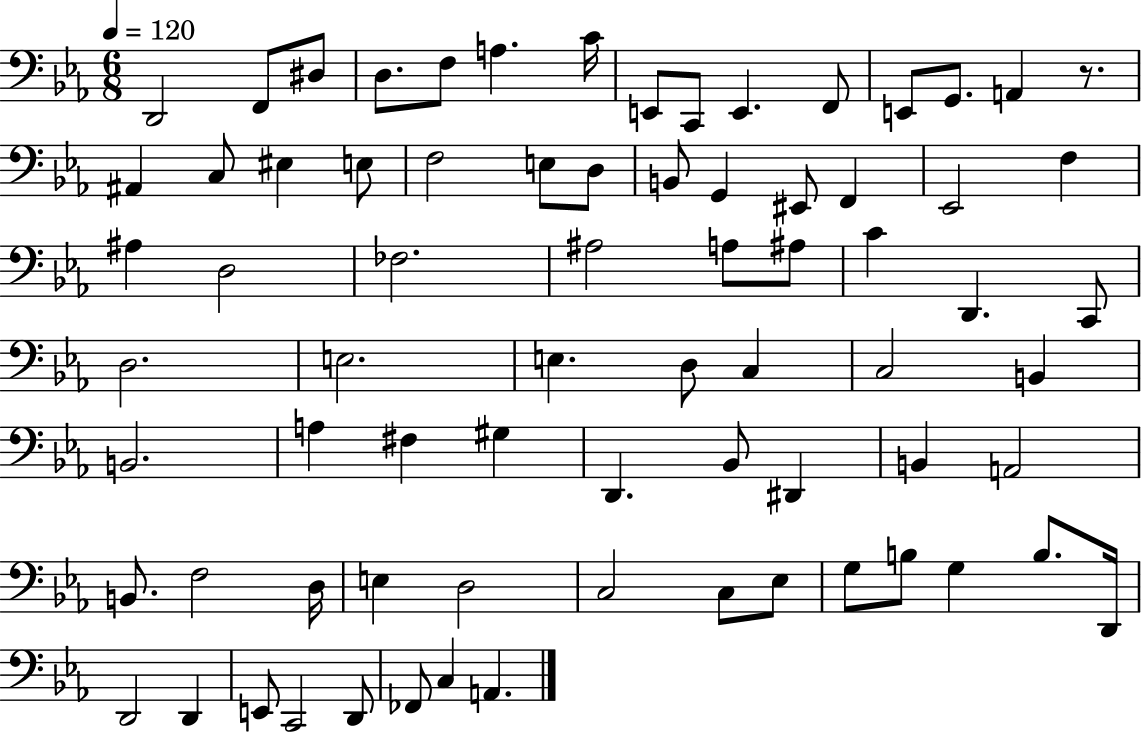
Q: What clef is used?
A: bass